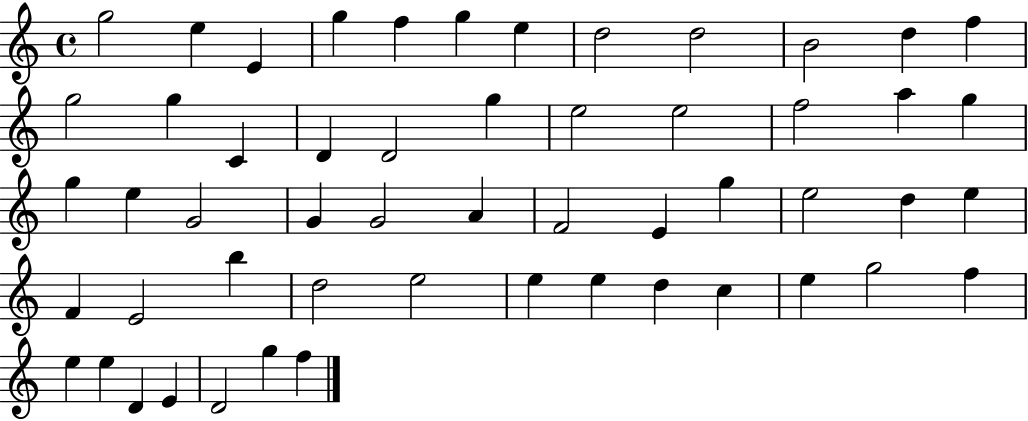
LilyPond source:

{
  \clef treble
  \time 4/4
  \defaultTimeSignature
  \key c \major
  g''2 e''4 e'4 | g''4 f''4 g''4 e''4 | d''2 d''2 | b'2 d''4 f''4 | \break g''2 g''4 c'4 | d'4 d'2 g''4 | e''2 e''2 | f''2 a''4 g''4 | \break g''4 e''4 g'2 | g'4 g'2 a'4 | f'2 e'4 g''4 | e''2 d''4 e''4 | \break f'4 e'2 b''4 | d''2 e''2 | e''4 e''4 d''4 c''4 | e''4 g''2 f''4 | \break e''4 e''4 d'4 e'4 | d'2 g''4 f''4 | \bar "|."
}